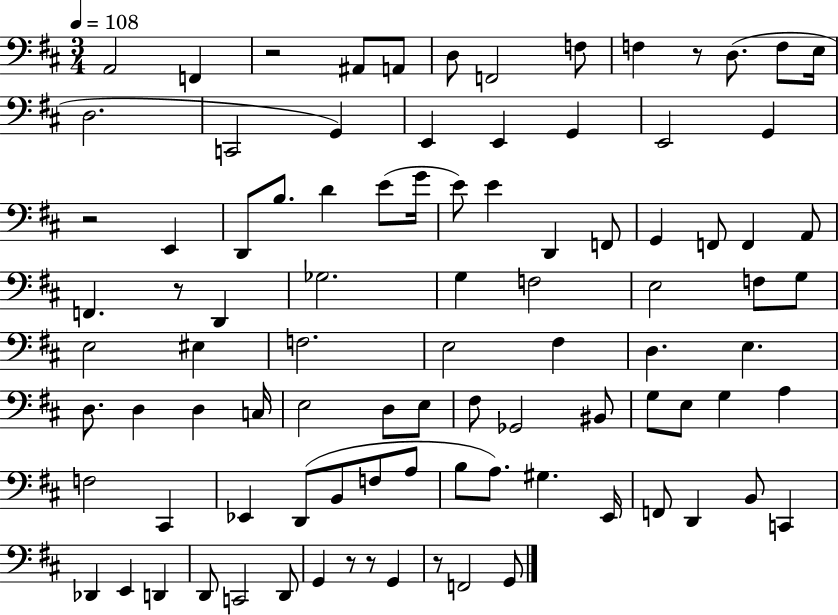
X:1
T:
M:3/4
L:1/8
Q:1/4=108
K:D clef=bass
A,,4 =F,,2 | z4 ^A,, =A,, | D, =F,,4 =F, | =F,2 z (D,3/2 =F, E,/2 |
D,6 | =C,,4 G,,2) | E,,2 E,,2 G,,2 | E,,4 G,,2 |
z4 E,,2 | D,, B,3/2 D2 (E G/2 | E) E2 D,,2 =F,, | G,,2 =F,, =F,,2 A,, |
=F,,3 z D,,2 | _G,6 | G,2 =F,4 | E,4 =F, G, |
E,4 ^E,2 | =F,6 | E,4 F,2 | D,3 E,3 |
D,3/2 D,2 D,2 =C,/2 | E,4 D, E, | F, _G,,4 ^B,, | G, E, G,2 A,2 |
=F,4 C,,2 | _E,,2 (D,, B,, =F, A, | B, A,3/2) ^G,3 E,,/2 | =F,, D,,2 B,, =C,,2 |
_D,,2 E,,2 =D,,2 | D,, =C,,4 D,, | G,,2 z z G,,2 | z =F,,4 G,, |]